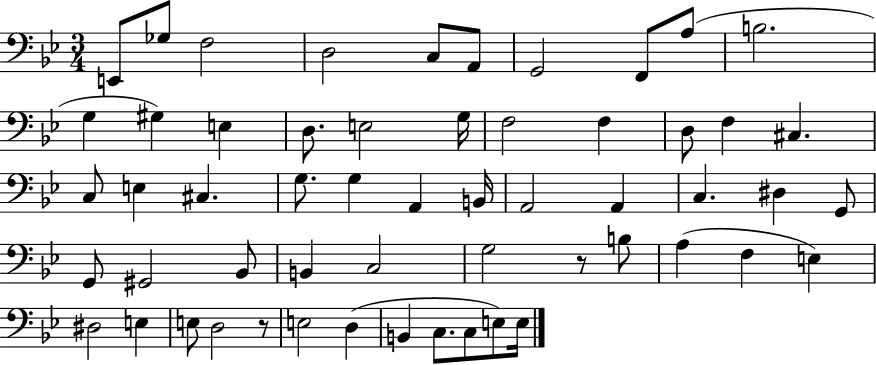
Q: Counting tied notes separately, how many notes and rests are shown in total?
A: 56